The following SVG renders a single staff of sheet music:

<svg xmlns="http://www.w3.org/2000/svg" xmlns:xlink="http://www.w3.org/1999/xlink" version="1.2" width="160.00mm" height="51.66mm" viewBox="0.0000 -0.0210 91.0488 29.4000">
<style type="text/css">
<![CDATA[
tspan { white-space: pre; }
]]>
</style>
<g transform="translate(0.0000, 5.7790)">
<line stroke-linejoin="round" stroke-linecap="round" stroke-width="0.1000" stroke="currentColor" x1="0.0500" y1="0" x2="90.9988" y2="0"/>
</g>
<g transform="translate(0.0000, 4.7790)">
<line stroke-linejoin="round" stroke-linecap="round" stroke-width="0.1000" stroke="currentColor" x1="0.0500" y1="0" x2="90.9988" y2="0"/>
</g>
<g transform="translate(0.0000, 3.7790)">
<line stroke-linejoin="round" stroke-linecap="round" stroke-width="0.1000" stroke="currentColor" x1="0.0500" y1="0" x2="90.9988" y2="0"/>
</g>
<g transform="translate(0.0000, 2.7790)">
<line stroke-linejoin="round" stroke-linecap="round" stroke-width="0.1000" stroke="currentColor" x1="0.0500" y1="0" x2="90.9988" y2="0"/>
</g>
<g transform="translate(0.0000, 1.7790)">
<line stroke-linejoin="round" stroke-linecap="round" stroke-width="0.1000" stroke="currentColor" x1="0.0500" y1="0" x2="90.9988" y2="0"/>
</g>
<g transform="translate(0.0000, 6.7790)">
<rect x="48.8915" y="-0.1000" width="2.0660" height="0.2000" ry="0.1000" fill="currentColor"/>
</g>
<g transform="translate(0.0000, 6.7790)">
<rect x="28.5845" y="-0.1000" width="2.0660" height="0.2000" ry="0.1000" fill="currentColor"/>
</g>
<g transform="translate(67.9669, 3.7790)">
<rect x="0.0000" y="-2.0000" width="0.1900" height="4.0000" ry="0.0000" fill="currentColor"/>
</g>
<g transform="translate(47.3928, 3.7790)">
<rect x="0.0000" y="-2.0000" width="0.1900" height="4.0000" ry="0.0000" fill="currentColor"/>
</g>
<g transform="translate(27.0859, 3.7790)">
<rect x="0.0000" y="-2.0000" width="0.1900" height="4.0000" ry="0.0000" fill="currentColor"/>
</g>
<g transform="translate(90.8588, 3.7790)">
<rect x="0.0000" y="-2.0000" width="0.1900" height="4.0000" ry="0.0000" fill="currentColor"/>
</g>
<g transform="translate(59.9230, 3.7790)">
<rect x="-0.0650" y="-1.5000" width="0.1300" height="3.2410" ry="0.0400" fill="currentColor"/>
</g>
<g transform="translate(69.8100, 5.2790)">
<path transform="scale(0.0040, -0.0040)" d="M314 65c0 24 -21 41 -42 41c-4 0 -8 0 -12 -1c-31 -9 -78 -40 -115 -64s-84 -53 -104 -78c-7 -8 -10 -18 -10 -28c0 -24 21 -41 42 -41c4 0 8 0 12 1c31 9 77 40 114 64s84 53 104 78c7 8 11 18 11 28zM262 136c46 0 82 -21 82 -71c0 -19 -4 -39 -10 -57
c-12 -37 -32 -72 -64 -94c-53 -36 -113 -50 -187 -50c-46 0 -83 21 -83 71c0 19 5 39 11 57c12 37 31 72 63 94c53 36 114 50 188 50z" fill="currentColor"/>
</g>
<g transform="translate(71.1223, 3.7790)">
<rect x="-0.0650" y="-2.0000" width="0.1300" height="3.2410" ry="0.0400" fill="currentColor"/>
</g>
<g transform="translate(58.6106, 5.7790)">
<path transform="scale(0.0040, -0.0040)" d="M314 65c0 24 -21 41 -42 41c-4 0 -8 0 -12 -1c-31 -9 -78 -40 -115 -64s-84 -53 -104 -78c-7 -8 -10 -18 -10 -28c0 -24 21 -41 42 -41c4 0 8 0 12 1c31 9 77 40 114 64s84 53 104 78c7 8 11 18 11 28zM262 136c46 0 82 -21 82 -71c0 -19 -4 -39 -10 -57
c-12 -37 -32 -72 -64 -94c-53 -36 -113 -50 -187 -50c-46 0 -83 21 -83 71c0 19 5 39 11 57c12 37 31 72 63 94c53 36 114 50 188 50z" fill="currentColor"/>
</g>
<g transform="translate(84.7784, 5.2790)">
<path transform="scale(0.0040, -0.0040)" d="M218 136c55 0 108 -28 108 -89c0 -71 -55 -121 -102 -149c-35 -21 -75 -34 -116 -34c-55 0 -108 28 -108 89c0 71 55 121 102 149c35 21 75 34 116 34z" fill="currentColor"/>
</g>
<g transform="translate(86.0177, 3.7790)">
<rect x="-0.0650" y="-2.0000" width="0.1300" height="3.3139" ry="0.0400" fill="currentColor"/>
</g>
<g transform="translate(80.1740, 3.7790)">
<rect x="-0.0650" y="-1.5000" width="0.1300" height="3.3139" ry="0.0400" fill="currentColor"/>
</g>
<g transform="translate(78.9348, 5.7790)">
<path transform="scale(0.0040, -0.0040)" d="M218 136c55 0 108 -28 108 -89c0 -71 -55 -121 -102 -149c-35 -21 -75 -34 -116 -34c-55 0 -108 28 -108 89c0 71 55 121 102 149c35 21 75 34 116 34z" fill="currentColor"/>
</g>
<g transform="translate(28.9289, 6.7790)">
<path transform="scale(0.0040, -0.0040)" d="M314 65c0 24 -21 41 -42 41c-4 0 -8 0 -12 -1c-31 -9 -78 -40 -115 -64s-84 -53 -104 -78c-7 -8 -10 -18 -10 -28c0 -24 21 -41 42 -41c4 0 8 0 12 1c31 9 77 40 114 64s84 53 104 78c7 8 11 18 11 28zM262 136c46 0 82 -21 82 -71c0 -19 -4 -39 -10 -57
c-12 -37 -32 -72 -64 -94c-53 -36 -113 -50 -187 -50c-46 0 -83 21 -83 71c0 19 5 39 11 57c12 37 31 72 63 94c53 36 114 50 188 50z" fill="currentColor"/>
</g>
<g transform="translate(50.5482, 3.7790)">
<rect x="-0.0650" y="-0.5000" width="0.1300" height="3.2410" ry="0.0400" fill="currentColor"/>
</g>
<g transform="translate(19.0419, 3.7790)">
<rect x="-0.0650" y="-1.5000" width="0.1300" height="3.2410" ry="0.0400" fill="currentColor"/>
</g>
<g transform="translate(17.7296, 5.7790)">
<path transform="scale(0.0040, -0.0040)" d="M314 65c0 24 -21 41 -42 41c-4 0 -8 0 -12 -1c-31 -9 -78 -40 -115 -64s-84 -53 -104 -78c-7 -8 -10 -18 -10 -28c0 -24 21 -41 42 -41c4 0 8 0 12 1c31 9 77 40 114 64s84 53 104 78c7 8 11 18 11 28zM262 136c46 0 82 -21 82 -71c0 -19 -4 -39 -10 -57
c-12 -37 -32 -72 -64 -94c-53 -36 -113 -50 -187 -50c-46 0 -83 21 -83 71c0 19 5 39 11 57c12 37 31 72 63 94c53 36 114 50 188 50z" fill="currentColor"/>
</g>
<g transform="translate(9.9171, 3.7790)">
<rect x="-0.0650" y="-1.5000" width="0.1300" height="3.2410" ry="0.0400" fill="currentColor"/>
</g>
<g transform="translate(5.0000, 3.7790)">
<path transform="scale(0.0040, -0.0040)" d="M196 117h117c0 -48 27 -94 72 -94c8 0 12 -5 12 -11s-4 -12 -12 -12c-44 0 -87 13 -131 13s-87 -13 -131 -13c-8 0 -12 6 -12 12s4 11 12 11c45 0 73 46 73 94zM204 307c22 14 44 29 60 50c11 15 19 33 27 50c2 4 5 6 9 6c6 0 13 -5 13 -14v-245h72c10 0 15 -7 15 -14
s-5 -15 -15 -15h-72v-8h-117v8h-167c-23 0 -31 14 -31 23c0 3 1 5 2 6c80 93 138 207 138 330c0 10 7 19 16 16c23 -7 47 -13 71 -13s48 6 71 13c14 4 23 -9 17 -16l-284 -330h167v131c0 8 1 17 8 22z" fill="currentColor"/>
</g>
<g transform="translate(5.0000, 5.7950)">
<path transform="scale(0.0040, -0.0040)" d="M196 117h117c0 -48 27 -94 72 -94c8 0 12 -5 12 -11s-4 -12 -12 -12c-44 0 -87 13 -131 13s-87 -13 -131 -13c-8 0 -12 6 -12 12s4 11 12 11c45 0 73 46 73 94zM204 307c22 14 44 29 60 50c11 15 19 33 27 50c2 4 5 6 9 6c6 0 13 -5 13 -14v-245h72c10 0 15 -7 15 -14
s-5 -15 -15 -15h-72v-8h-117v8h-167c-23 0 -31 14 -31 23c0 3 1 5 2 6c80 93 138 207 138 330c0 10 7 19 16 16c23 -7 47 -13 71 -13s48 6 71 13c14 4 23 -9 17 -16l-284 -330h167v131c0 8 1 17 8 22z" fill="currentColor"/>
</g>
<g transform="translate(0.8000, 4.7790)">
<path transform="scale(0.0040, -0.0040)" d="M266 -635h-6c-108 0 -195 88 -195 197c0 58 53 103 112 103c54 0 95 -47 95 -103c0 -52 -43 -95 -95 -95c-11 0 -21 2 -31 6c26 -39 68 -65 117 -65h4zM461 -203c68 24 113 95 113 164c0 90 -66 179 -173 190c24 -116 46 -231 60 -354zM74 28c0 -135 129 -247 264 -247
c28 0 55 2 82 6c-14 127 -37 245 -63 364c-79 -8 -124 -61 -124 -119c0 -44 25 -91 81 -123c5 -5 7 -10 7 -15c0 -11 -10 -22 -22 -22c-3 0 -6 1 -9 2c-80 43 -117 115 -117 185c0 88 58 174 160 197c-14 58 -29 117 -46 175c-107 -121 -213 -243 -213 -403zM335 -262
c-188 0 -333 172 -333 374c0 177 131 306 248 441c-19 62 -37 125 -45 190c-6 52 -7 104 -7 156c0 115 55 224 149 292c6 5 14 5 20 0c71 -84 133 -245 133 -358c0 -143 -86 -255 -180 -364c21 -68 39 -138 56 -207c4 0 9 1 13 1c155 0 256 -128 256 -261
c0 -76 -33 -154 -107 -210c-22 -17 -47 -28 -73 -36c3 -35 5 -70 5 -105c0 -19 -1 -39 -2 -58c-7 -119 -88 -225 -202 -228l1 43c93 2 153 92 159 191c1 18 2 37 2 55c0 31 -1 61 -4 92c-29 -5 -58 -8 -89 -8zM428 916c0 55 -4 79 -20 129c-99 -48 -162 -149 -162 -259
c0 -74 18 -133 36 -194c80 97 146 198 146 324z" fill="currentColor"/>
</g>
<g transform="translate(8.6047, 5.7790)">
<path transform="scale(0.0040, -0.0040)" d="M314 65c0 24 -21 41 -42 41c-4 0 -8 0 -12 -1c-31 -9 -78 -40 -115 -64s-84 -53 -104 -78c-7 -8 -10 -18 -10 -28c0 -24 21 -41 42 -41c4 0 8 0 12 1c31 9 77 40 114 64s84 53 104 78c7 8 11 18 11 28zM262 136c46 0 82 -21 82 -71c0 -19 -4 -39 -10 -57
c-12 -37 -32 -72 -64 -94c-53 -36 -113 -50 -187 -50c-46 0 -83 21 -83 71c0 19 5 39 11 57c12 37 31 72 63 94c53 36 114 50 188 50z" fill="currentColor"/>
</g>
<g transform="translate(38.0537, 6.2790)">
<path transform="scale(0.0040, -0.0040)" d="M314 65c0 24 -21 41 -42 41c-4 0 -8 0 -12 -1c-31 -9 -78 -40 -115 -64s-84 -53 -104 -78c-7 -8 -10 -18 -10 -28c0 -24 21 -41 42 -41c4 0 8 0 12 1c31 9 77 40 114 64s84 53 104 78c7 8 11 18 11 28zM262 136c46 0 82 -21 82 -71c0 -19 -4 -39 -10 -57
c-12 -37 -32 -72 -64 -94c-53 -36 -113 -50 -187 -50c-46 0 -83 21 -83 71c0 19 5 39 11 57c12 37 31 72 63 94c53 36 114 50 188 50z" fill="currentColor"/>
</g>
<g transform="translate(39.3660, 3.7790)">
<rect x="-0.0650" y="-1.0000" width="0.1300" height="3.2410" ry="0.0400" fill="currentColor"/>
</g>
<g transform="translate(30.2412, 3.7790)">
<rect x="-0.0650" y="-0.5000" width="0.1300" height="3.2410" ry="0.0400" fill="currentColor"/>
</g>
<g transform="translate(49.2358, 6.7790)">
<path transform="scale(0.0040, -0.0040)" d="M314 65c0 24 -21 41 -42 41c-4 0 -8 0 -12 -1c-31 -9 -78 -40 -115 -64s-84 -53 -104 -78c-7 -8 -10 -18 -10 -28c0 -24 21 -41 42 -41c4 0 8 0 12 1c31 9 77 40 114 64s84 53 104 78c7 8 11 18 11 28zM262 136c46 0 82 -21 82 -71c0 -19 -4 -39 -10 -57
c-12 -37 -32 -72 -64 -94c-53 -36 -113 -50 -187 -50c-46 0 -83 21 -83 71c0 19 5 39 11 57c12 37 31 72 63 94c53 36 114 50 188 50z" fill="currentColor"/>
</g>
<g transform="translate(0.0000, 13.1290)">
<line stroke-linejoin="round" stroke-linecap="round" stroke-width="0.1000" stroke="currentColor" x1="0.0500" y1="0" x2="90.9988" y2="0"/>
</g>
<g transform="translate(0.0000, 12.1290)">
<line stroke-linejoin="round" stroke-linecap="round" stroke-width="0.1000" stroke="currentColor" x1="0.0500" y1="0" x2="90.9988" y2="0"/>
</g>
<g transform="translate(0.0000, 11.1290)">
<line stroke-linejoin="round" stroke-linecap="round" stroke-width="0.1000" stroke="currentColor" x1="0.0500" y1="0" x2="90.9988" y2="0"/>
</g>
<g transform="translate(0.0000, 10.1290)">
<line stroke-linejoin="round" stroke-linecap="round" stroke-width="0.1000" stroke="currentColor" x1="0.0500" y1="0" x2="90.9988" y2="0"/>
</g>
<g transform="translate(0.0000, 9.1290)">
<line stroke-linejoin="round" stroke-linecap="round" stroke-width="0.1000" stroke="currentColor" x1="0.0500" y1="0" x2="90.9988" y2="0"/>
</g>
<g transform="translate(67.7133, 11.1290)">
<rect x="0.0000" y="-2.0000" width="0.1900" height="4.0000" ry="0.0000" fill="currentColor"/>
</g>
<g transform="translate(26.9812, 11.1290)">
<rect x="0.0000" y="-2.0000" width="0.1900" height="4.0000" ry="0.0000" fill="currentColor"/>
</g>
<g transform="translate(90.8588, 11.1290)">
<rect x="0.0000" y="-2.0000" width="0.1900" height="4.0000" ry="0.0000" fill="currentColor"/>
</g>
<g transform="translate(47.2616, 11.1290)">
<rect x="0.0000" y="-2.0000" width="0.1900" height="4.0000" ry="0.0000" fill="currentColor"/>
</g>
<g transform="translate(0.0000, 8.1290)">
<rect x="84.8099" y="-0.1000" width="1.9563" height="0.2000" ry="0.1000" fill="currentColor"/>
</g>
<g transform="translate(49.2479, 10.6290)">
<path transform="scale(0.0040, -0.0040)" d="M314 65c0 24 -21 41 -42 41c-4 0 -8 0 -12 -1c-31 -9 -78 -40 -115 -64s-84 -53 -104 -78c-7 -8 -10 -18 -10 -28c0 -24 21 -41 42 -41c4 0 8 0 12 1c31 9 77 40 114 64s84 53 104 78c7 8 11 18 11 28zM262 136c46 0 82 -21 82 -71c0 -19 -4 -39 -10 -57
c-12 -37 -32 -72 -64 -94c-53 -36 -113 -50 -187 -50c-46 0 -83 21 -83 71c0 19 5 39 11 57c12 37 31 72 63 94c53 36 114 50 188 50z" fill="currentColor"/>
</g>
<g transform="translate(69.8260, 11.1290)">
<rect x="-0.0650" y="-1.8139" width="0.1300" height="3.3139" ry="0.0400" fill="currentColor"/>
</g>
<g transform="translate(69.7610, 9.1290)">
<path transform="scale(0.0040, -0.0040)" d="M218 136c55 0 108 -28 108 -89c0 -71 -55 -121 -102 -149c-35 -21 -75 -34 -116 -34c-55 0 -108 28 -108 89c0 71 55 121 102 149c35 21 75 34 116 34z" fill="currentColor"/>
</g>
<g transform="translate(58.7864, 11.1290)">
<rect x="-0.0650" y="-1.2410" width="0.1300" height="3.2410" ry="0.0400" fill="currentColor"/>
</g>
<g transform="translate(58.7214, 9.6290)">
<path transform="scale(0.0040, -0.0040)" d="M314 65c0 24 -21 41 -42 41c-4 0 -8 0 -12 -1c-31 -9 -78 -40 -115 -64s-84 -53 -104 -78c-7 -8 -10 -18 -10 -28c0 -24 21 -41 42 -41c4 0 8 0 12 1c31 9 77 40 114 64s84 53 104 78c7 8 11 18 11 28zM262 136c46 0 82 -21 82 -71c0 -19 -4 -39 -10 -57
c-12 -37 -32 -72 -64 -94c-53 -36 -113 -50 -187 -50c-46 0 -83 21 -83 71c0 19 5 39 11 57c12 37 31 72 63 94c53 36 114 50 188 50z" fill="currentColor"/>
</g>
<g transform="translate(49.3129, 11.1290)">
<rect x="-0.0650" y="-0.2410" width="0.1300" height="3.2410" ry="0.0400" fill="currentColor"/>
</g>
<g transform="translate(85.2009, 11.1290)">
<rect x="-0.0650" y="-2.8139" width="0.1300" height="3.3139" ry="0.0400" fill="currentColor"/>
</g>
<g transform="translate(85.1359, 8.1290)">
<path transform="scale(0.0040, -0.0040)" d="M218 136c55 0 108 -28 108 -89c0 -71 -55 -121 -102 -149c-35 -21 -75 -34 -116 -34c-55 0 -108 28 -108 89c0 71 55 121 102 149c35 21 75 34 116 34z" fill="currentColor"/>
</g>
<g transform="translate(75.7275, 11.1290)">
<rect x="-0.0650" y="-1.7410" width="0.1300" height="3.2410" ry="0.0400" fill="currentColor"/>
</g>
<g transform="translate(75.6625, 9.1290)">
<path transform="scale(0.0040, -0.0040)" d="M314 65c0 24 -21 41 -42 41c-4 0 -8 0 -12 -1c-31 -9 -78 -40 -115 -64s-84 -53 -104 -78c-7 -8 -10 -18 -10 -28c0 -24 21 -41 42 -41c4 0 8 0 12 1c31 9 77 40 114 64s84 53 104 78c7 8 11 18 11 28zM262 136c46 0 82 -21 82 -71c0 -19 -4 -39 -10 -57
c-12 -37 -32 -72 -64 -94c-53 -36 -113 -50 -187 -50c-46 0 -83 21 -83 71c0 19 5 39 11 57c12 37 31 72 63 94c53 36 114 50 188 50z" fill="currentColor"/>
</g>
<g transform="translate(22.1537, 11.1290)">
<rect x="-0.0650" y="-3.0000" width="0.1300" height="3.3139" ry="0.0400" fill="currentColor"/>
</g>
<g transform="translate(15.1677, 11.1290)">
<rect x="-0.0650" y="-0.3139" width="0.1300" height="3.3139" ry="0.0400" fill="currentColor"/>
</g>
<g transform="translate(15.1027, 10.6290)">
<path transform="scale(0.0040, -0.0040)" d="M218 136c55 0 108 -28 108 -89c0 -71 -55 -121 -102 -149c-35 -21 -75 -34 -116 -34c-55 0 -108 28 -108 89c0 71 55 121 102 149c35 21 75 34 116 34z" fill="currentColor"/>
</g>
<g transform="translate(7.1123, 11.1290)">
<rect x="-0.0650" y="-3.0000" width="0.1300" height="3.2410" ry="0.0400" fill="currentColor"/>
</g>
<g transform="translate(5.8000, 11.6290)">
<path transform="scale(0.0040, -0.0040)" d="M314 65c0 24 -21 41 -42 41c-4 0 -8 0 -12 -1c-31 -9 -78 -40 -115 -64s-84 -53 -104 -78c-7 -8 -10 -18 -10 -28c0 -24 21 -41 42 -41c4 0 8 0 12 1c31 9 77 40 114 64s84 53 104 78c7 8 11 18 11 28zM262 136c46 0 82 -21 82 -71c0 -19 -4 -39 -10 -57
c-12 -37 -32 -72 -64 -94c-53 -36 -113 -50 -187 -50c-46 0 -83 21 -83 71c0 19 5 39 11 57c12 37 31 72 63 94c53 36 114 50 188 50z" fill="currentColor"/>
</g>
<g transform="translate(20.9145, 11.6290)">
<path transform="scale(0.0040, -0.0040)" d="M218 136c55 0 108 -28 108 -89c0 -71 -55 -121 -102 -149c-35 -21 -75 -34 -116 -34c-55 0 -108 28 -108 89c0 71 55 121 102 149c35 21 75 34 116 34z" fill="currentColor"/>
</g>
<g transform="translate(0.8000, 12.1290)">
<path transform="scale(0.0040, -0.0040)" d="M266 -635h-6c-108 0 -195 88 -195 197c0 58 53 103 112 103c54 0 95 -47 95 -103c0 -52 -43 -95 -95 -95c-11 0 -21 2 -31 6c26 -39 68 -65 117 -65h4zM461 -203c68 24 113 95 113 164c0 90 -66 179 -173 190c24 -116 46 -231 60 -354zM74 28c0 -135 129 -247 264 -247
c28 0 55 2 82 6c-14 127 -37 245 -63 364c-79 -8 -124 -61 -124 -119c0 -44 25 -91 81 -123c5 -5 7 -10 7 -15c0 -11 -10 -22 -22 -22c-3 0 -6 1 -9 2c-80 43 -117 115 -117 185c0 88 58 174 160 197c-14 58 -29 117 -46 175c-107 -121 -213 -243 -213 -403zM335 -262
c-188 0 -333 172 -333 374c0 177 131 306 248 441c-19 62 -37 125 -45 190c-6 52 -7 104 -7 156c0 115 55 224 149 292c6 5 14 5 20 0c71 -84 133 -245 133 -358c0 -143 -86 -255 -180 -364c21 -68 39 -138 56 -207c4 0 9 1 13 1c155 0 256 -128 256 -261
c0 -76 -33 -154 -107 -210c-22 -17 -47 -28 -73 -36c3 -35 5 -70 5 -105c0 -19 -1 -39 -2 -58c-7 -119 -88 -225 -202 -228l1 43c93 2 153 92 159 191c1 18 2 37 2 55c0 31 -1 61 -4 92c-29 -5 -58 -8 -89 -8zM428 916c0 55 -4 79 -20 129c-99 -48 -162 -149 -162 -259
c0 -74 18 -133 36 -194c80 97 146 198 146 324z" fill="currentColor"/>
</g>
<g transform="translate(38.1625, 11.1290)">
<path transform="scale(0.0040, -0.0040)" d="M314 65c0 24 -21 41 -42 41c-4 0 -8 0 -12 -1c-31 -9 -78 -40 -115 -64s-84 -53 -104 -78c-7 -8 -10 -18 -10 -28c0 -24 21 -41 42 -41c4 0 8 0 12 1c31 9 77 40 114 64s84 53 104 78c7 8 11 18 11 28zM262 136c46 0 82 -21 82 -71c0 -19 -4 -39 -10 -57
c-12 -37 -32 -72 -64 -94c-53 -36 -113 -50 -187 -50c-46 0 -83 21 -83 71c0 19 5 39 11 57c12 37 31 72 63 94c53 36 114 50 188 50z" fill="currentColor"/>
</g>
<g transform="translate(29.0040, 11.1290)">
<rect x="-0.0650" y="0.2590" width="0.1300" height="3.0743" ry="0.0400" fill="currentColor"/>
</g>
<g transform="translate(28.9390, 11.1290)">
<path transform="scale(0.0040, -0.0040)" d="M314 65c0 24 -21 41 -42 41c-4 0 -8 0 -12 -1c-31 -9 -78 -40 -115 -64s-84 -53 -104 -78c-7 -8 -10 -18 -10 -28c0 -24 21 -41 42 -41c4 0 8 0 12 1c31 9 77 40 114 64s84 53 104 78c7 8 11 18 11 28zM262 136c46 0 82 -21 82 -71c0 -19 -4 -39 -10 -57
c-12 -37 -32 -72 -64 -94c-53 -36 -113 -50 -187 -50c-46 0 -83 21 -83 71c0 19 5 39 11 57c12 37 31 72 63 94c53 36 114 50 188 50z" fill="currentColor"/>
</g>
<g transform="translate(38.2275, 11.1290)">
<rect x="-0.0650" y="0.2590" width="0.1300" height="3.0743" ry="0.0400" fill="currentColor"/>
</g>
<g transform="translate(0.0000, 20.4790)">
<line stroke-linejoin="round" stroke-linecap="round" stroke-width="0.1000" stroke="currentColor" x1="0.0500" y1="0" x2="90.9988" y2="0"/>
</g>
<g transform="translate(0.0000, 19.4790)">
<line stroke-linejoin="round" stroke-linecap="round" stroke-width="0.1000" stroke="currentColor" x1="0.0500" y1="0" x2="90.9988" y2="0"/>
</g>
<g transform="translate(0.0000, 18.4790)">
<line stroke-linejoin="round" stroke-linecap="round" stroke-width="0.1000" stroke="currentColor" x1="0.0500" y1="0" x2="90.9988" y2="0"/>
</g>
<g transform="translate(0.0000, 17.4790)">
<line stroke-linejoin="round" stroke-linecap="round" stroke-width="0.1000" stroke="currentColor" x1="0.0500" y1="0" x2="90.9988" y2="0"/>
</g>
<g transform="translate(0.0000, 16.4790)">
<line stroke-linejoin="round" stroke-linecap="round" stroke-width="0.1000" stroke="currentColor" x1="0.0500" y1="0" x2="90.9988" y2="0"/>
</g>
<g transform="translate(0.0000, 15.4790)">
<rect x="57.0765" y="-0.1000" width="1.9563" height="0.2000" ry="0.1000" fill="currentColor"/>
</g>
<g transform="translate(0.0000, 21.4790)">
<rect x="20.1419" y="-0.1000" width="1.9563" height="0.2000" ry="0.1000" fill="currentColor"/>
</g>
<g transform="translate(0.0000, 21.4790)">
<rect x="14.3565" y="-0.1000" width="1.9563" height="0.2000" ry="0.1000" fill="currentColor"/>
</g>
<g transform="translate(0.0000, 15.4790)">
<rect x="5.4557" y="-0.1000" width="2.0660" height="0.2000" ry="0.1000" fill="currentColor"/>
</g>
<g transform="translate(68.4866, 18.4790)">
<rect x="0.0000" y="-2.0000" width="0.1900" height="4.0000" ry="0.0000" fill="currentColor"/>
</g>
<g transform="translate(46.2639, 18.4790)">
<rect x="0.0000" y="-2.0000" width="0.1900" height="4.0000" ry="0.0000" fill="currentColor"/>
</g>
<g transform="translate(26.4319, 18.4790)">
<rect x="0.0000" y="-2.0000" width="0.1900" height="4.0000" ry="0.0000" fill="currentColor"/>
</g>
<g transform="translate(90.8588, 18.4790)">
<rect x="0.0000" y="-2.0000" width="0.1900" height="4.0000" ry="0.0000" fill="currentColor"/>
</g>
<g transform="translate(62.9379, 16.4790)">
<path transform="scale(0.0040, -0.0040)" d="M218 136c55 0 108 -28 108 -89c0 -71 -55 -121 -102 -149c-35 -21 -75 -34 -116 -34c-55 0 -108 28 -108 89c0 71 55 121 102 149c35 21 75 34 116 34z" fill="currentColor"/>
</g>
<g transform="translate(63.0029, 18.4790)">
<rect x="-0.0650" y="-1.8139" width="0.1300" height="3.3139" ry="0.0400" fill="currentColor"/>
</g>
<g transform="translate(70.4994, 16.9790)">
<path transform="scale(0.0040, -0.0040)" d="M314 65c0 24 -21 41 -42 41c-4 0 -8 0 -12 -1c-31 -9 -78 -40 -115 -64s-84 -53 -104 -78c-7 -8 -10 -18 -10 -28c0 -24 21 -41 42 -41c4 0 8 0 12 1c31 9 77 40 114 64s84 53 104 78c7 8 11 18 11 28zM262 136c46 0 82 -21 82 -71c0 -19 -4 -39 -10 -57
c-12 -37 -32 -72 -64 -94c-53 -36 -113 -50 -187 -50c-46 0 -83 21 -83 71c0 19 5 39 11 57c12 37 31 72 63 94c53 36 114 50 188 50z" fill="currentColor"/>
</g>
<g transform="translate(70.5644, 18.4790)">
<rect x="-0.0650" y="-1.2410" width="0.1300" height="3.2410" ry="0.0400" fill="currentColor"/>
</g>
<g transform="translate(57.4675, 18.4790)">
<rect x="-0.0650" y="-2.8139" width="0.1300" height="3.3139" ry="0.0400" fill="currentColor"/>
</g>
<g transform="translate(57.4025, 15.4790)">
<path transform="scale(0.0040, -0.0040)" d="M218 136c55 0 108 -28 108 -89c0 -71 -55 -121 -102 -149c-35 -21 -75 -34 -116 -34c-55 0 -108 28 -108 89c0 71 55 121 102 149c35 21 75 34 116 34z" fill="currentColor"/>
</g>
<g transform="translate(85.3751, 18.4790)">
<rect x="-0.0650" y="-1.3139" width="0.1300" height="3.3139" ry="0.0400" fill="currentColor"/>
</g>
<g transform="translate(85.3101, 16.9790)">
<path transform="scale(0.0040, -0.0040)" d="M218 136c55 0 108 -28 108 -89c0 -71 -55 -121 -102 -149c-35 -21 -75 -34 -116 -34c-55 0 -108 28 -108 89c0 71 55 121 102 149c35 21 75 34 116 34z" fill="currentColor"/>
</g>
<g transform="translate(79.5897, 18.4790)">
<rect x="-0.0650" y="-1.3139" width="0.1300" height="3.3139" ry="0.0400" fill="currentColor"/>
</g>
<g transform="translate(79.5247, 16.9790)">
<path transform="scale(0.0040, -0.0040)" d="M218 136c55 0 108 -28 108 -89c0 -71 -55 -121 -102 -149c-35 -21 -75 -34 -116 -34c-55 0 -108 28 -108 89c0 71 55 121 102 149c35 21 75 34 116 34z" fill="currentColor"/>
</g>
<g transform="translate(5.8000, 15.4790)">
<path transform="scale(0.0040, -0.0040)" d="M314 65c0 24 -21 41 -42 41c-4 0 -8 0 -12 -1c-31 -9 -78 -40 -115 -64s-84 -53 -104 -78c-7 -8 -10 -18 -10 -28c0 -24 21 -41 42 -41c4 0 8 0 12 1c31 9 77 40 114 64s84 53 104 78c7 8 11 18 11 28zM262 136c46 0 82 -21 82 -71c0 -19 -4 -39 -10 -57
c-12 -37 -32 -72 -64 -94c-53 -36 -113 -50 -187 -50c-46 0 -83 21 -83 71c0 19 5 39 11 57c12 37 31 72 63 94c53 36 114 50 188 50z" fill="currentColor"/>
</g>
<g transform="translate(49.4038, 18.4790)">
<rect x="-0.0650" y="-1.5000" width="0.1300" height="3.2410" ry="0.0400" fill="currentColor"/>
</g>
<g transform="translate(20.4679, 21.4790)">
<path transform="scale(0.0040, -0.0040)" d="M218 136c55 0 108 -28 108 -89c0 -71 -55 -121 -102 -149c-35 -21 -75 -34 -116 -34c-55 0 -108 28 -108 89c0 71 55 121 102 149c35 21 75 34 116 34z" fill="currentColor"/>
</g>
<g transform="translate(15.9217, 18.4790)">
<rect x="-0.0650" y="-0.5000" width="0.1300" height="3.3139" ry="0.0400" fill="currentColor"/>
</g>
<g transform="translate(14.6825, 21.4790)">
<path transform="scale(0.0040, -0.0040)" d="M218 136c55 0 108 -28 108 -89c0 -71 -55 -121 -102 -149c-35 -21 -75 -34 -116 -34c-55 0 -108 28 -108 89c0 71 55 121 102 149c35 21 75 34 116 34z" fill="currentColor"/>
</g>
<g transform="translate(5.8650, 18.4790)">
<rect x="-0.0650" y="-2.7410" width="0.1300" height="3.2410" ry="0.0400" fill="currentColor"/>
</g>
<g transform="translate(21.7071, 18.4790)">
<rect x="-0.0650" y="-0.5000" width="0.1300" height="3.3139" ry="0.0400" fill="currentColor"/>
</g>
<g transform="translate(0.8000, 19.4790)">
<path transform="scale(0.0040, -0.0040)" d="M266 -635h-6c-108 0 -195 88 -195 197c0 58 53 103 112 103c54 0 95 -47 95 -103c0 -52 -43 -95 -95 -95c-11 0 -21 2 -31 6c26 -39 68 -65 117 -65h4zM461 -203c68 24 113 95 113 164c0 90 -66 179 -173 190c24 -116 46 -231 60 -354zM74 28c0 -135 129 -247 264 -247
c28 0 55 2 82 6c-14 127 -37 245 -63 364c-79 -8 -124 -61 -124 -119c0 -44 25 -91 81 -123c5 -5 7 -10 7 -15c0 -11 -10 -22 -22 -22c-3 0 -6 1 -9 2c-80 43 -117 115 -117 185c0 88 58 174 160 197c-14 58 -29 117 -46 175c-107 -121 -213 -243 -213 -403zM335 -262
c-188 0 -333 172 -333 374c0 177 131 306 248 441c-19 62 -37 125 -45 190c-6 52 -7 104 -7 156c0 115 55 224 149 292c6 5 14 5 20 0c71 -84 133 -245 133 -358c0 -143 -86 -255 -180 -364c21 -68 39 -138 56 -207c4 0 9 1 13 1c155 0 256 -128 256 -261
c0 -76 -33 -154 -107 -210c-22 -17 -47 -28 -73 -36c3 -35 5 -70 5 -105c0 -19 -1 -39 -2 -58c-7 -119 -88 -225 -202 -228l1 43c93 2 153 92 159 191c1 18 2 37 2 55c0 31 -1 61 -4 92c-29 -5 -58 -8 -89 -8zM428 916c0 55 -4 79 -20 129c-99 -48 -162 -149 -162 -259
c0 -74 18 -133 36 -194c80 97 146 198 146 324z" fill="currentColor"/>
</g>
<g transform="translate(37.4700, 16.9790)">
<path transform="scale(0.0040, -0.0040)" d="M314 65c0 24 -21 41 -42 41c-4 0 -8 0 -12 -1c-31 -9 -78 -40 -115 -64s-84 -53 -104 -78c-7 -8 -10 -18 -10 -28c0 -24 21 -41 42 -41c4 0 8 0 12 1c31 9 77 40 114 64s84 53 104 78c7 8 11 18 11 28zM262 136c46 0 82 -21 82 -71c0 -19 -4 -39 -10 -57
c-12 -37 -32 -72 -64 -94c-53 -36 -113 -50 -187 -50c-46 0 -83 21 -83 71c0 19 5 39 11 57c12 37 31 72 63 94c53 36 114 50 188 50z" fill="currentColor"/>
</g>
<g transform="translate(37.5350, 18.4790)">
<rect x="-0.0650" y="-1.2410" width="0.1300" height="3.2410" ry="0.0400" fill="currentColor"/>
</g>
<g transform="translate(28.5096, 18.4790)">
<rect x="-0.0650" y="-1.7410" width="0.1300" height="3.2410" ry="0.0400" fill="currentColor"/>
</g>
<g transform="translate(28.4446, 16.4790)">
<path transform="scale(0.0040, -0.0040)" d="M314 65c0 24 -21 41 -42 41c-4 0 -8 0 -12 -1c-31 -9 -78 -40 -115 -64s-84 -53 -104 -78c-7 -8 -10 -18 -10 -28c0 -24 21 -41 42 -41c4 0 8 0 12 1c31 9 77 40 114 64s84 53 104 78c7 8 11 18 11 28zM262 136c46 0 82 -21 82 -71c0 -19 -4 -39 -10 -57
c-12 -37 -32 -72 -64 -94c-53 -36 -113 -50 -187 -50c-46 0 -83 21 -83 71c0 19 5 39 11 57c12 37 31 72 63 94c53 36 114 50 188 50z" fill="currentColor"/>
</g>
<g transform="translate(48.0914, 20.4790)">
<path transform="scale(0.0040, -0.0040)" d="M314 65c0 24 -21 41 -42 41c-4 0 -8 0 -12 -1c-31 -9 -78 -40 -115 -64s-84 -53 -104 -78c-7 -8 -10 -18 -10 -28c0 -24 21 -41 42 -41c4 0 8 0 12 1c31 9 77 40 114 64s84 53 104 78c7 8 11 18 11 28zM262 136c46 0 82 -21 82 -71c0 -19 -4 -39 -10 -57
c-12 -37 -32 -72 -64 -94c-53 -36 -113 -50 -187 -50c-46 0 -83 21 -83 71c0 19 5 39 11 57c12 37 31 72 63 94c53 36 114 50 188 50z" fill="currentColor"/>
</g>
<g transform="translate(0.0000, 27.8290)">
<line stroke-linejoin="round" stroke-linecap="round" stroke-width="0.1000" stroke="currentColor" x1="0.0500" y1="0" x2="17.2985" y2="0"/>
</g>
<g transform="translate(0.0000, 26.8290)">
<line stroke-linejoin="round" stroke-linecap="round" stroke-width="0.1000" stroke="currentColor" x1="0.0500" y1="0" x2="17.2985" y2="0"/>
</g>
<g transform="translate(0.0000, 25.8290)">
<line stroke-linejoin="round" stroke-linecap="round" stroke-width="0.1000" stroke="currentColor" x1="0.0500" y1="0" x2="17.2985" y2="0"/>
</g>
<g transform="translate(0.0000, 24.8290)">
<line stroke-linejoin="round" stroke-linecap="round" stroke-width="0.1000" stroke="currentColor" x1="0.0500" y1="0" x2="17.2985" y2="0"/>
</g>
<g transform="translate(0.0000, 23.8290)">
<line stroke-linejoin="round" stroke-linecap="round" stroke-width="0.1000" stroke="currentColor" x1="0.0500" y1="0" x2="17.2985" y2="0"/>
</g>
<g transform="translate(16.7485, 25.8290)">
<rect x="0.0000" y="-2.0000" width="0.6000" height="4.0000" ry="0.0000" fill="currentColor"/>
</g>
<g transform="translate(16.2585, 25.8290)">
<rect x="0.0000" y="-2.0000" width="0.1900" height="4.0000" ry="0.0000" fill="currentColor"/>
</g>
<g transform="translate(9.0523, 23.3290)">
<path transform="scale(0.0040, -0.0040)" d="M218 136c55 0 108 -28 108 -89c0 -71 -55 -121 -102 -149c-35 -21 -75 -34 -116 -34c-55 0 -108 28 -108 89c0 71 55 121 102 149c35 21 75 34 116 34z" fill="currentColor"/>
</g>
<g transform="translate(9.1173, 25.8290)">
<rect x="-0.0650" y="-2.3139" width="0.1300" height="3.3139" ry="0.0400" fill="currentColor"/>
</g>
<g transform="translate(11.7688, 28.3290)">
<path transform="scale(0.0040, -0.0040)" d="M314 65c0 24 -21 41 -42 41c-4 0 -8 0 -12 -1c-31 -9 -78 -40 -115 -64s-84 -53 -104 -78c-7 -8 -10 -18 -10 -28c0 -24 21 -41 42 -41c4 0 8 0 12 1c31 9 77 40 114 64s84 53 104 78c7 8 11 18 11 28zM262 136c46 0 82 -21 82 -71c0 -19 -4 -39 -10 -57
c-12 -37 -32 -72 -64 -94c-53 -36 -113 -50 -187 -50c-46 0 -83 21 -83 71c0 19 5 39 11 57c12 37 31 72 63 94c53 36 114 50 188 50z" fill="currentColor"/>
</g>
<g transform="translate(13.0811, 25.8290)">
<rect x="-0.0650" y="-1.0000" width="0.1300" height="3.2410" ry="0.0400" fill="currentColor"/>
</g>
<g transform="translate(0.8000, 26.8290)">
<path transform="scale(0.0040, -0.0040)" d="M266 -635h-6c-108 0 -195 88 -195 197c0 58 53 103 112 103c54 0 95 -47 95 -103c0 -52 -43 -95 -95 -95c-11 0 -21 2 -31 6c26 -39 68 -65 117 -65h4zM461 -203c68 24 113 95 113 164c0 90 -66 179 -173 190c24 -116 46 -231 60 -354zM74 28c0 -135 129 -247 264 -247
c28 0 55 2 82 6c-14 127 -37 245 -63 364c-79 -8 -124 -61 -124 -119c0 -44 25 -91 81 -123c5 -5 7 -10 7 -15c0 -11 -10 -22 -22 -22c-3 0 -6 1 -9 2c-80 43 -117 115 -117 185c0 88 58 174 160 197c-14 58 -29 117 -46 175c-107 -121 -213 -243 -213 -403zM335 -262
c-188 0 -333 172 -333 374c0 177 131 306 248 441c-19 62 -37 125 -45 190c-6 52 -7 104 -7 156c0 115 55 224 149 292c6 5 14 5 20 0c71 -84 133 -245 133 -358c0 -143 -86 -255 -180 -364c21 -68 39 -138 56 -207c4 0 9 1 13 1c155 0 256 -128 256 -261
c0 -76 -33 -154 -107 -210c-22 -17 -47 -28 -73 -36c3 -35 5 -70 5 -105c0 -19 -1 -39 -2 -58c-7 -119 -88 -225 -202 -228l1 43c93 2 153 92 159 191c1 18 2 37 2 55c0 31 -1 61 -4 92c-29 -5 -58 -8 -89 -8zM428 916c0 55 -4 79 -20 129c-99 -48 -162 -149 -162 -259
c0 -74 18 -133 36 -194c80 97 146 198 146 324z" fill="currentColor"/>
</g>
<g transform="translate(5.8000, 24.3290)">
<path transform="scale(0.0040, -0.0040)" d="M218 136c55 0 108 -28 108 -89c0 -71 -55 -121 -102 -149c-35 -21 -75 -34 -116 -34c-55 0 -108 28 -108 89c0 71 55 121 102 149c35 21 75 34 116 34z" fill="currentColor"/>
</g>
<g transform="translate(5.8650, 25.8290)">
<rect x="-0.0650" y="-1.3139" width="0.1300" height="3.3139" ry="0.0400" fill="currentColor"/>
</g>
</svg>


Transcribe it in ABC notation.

X:1
T:
M:4/4
L:1/8
K:C
E4 E4 | C4 D4 | C4 E4 | F4 E2 F2 |
A4 c2 A2 | B4 B4 | c4 e4 | f2 f4 a2 |
a4 C2 C2 | f4 e4 | E4 a2 f2 | e4 e2 e2 |
e2 g2 D4 |]